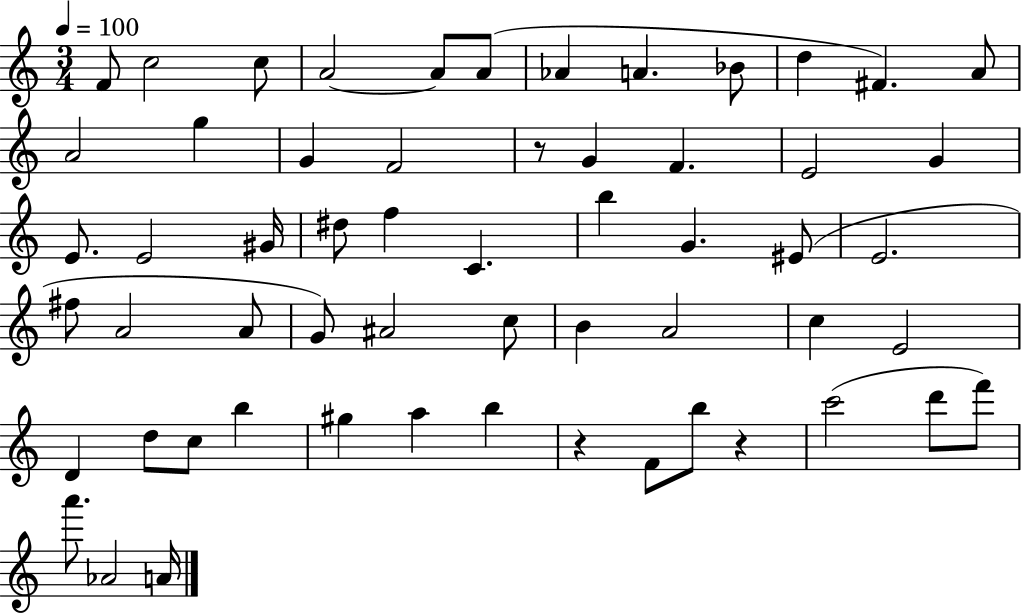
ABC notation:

X:1
T:
M:3/4
L:1/8
Q:1/4=100
K:C
F c4 c | A4- A (A | _A2 =A3 _B | d2 ^F3) A |
A4 g2 | G2 F4 | z G2 F3 | E4 G2 |
E3/2 E4 ^G/2 | ^d f2 C3 | b2 G3 (^E | E6 |
^f A4 A | G) ^A4 c | B2 A4 | c2 E4 |
D2 d c b2 | ^g2 a2 b2 | z2 F b z2 | (c'4 d' f') |
a'3/2 _A4 =A/2 |]